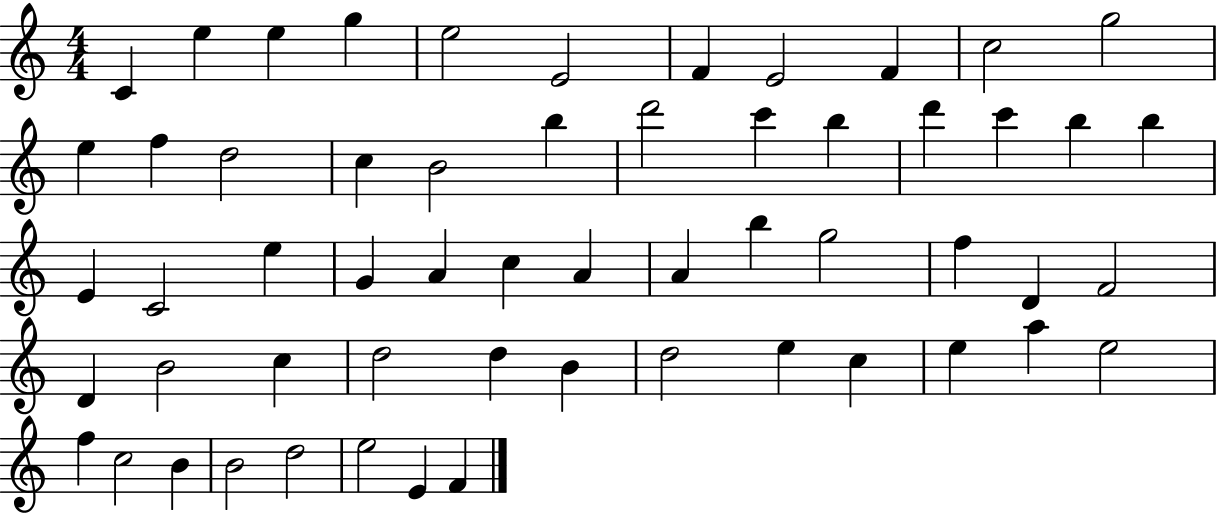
{
  \clef treble
  \numericTimeSignature
  \time 4/4
  \key c \major
  c'4 e''4 e''4 g''4 | e''2 e'2 | f'4 e'2 f'4 | c''2 g''2 | \break e''4 f''4 d''2 | c''4 b'2 b''4 | d'''2 c'''4 b''4 | d'''4 c'''4 b''4 b''4 | \break e'4 c'2 e''4 | g'4 a'4 c''4 a'4 | a'4 b''4 g''2 | f''4 d'4 f'2 | \break d'4 b'2 c''4 | d''2 d''4 b'4 | d''2 e''4 c''4 | e''4 a''4 e''2 | \break f''4 c''2 b'4 | b'2 d''2 | e''2 e'4 f'4 | \bar "|."
}